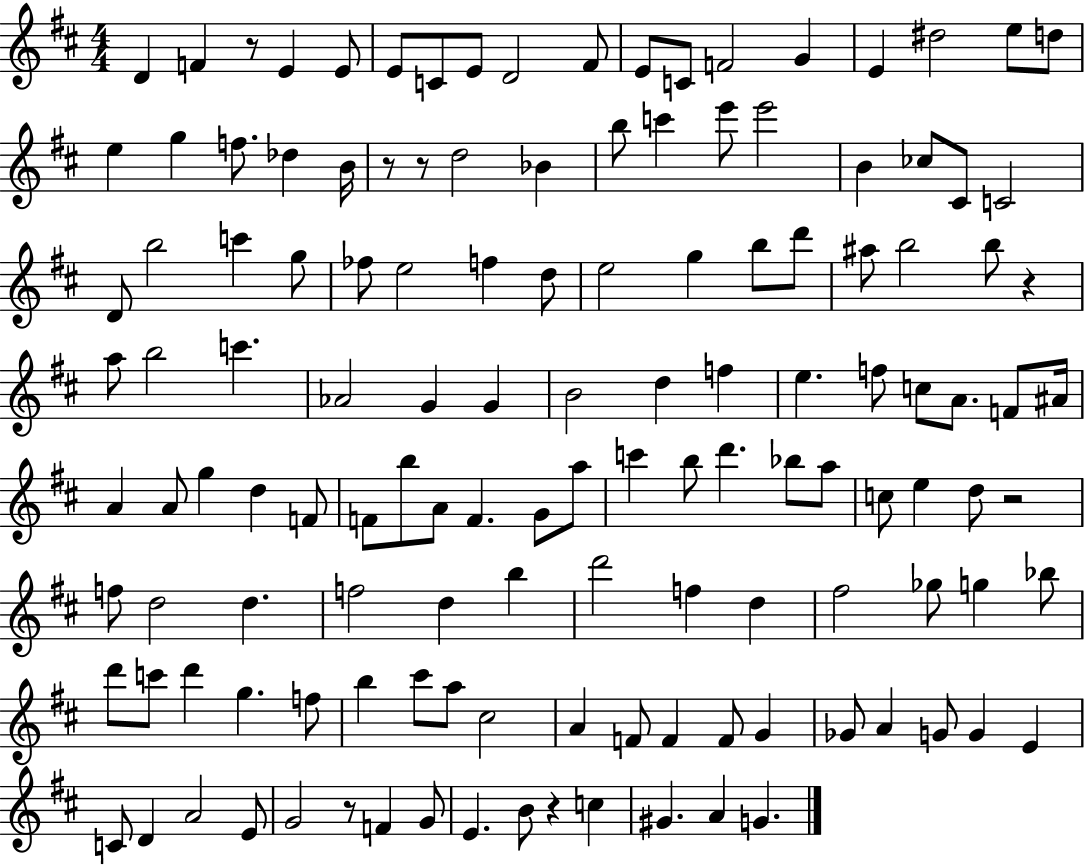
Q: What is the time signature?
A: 4/4